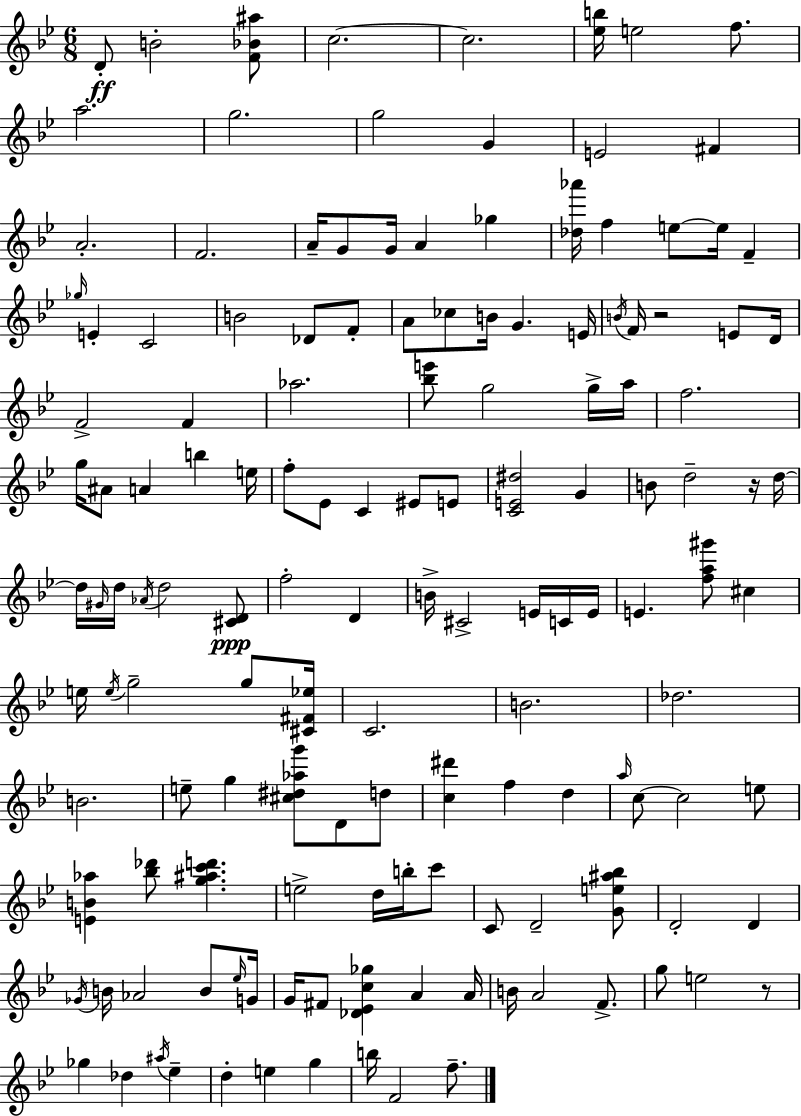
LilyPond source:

{
  \clef treble
  \numericTimeSignature
  \time 6/8
  \key bes \major
  d'8-.\ff b'2-. <f' bes' ais''>8 | c''2.~ | c''2. | <ees'' b''>16 e''2 f''8. | \break a''2. | g''2. | g''2 g'4 | e'2 fis'4 | \break a'2.-. | f'2. | a'16-- g'8 g'16 a'4 ges''4 | <des'' aes'''>16 f''4 e''8~ e''16 f'4-- | \break \grace { ges''16 } e'4-. c'2 | b'2 des'8 f'8-. | a'8 ces''8 b'16 g'4. e'16 | \acciaccatura { b'16 } f'16 r2 e'8 d'16 | \break f'2-> f'4 | aes''2. | <bes'' e'''>8 g''2 g''16-> a''16 | f''2. | \break g''16 ais'8 a'4 b''4 e''16 | f''8-. ees'8 c'4 eis'8 e'8 | <c' e' dis''>2 g'4 | b'8 d''2-- r16 d''16~ | \break d''16 \grace { gis'16 } d''16 \acciaccatura { aes'16 } d''2 <cis' d'>8\ppp | f''2-. d'4 | b'16-> cis'2-> e'16 c'16 e'16 | e'4. <f'' a'' gis'''>8 cis''4 | \break e''16 \acciaccatura { e''16 } g''2-- g''8 <cis' fis' ees''>16 | c'2. | b'2. | des''2. | \break b'2. | e''8-- g''4 <cis'' dis'' aes'' g'''>8 d'8 d''8 | <c'' dis'''>4 f''4 d''4 | \grace { a''16 } c''8~ c''2 e''8 | \break <e' b' aes''>4 <bes'' des'''>8 <g'' ais'' c''' d'''>4. | e''2-> d''16 b''16-. c'''8 | c'8 d'2-- <g' e'' ais'' bes''>8 | d'2-. d'4 | \break \acciaccatura { ges'16 } b'16 aes'2 b'8 \grace { ees''16 } g'16 | g'16 fis'8 <des' ees' c'' ges''>4 a'4 a'16 | b'16 a'2 f'8.-> | g''8 e''2 r8 | \break ges''4 des''4 \acciaccatura { ais''16 } ees''4-- | d''4-. e''4 g''4 | b''16 f'2 f''8.-- | \bar "|."
}